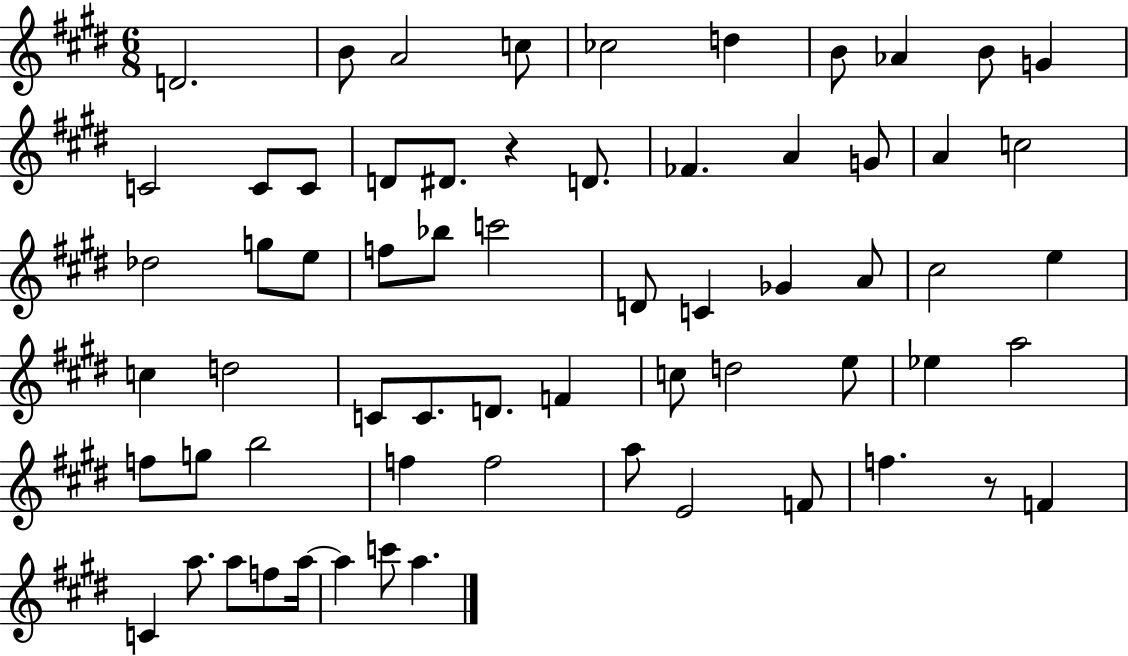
D4/h. B4/e A4/h C5/e Cb5/h D5/q B4/e Ab4/q B4/e G4/q C4/h C4/e C4/e D4/e D#4/e. R/q D4/e. Fb4/q. A4/q G4/e A4/q C5/h Db5/h G5/e E5/e F5/e Bb5/e C6/h D4/e C4/q Gb4/q A4/e C#5/h E5/q C5/q D5/h C4/e C4/e. D4/e. F4/q C5/e D5/h E5/e Eb5/q A5/h F5/e G5/e B5/h F5/q F5/h A5/e E4/h F4/e F5/q. R/e F4/q C4/q A5/e. A5/e F5/e A5/s A5/q C6/e A5/q.